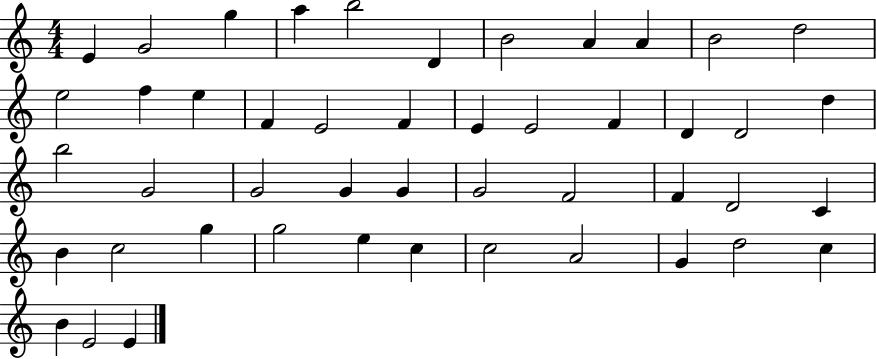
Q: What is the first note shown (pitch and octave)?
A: E4